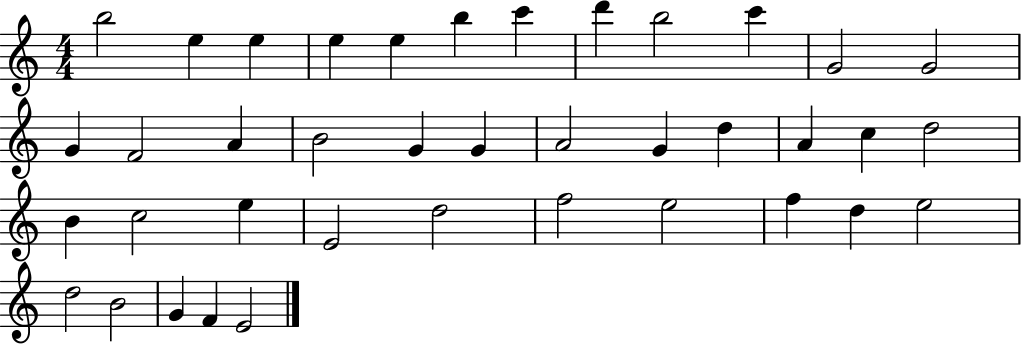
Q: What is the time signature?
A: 4/4